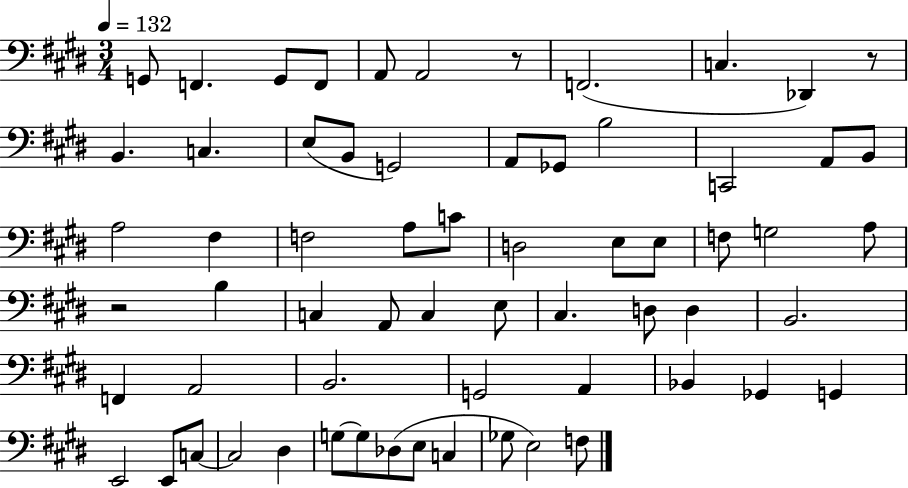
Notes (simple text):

G2/e F2/q. G2/e F2/e A2/e A2/h R/e F2/h. C3/q. Db2/q R/e B2/q. C3/q. E3/e B2/e G2/h A2/e Gb2/e B3/h C2/h A2/e B2/e A3/h F#3/q F3/h A3/e C4/e D3/h E3/e E3/e F3/e G3/h A3/e R/h B3/q C3/q A2/e C3/q E3/e C#3/q. D3/e D3/q B2/h. F2/q A2/h B2/h. G2/h A2/q Bb2/q Gb2/q G2/q E2/h E2/e C3/e C3/h D#3/q G3/e G3/e Db3/e E3/e C3/q Gb3/e E3/h F3/e